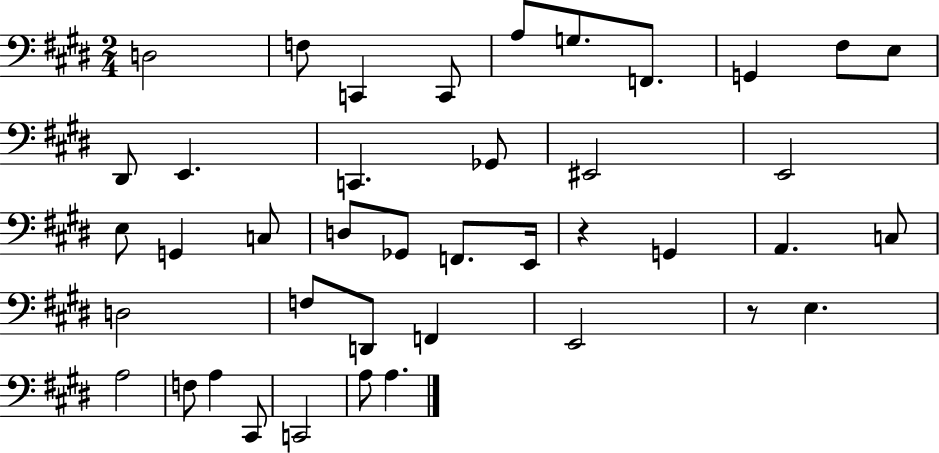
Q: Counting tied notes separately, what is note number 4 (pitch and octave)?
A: C2